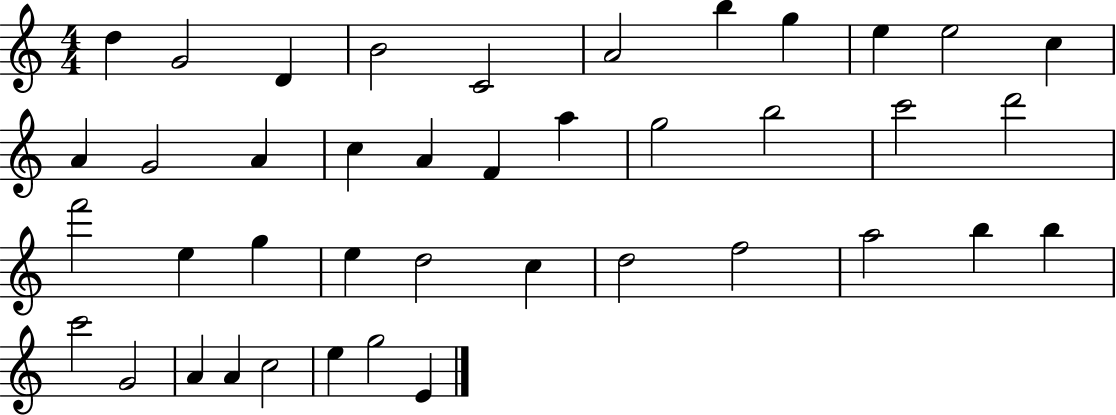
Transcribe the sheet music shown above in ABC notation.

X:1
T:
M:4/4
L:1/8
K:C
d2 G4 D2 | B4 C4 | A4 b2 g2 | e2 e4 c2 |
A2 G4 A2 | c2 A2 F2 a2 | g4 b4 | c'4 d'4 |
f'4 e2 g2 | e2 d4 c2 | d4 f4 | a4 b2 b2 |
c'4 G4 | A2 A2 c4 | e2 g4 E2 |]